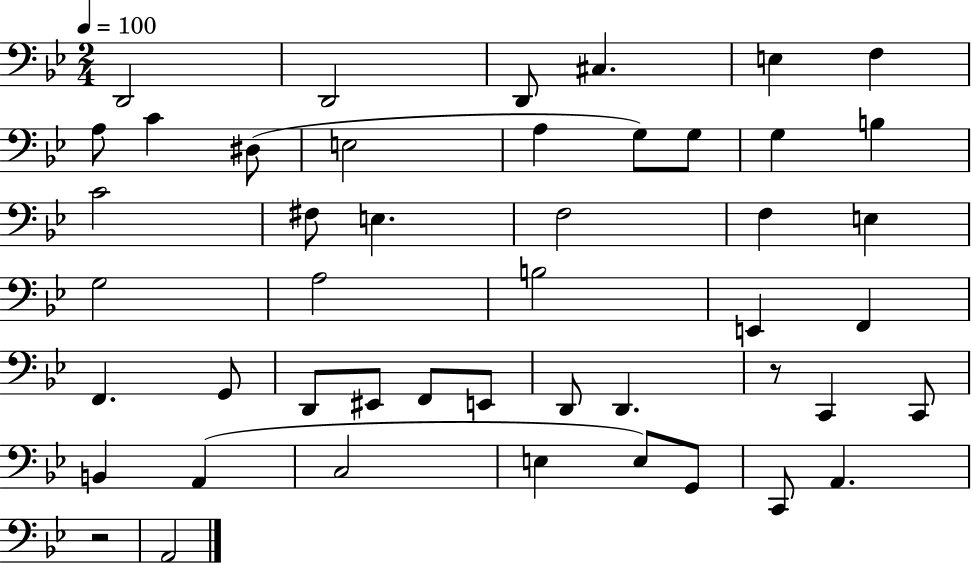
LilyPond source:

{
  \clef bass
  \numericTimeSignature
  \time 2/4
  \key bes \major
  \tempo 4 = 100
  d,2 | d,2 | d,8 cis4. | e4 f4 | \break a8 c'4 dis8( | e2 | a4 g8) g8 | g4 b4 | \break c'2 | fis8 e4. | f2 | f4 e4 | \break g2 | a2 | b2 | e,4 f,4 | \break f,4. g,8 | d,8 eis,8 f,8 e,8 | d,8 d,4. | r8 c,4 c,8 | \break b,4 a,4( | c2 | e4 e8) g,8 | c,8 a,4. | \break r2 | a,2 | \bar "|."
}